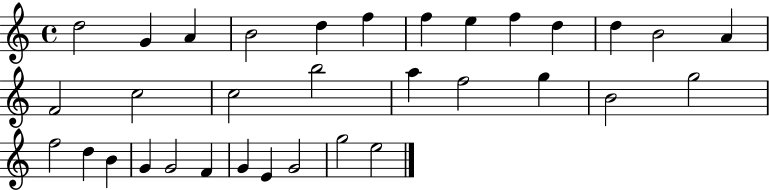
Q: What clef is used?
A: treble